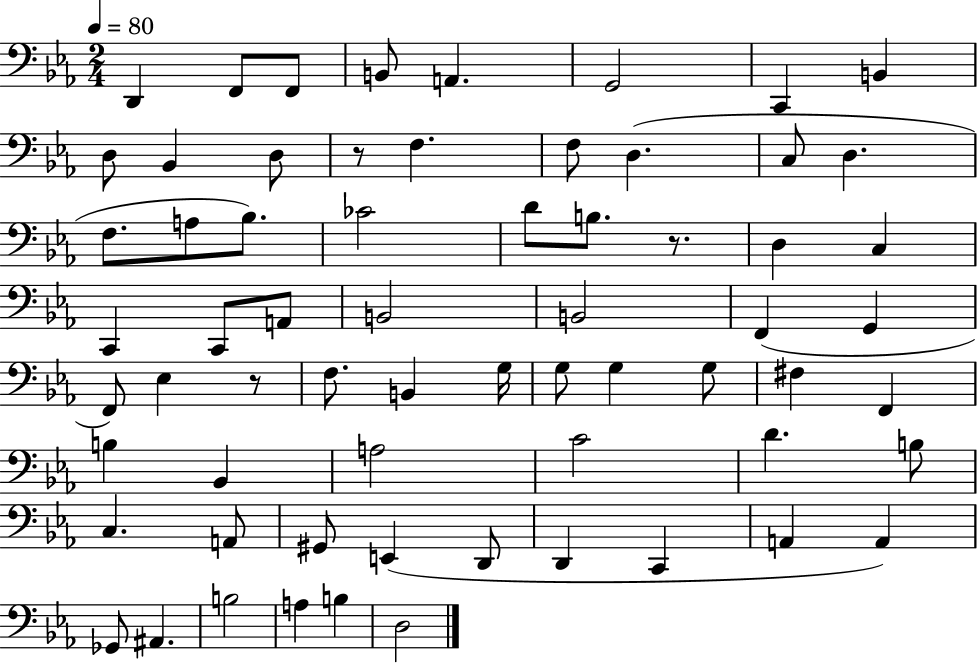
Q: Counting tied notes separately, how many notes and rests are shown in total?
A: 65